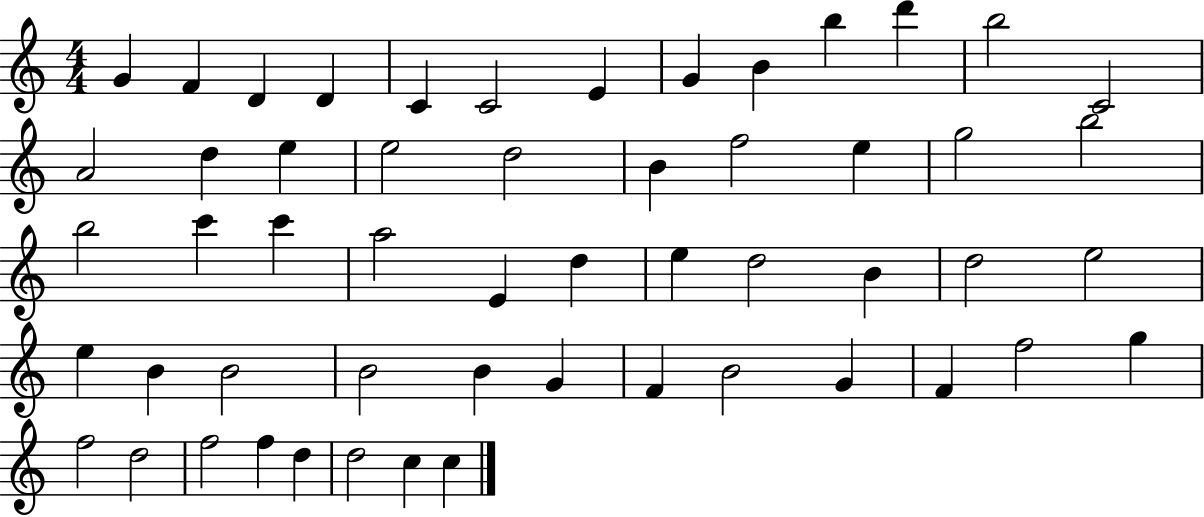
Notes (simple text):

G4/q F4/q D4/q D4/q C4/q C4/h E4/q G4/q B4/q B5/q D6/q B5/h C4/h A4/h D5/q E5/q E5/h D5/h B4/q F5/h E5/q G5/h B5/h B5/h C6/q C6/q A5/h E4/q D5/q E5/q D5/h B4/q D5/h E5/h E5/q B4/q B4/h B4/h B4/q G4/q F4/q B4/h G4/q F4/q F5/h G5/q F5/h D5/h F5/h F5/q D5/q D5/h C5/q C5/q